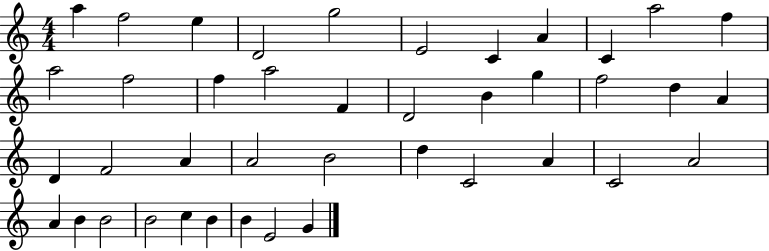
A5/q F5/h E5/q D4/h G5/h E4/h C4/q A4/q C4/q A5/h F5/q A5/h F5/h F5/q A5/h F4/q D4/h B4/q G5/q F5/h D5/q A4/q D4/q F4/h A4/q A4/h B4/h D5/q C4/h A4/q C4/h A4/h A4/q B4/q B4/h B4/h C5/q B4/q B4/q E4/h G4/q